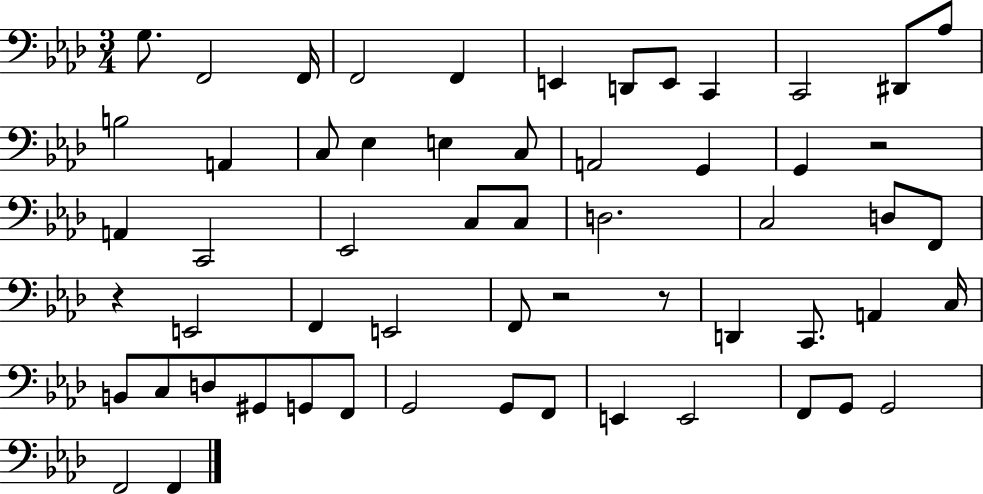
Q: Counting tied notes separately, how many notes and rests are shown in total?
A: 58